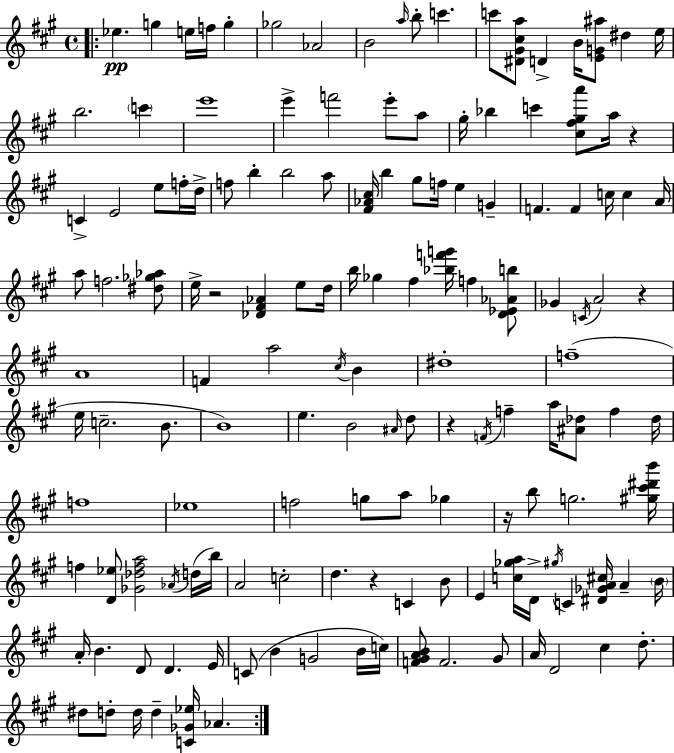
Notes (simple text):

Eb5/q. G5/q E5/s F5/s G5/q Gb5/h Ab4/h B4/h {A5/s} B5/e C6/q. C6/e [D#4,G#4,C#5,A5]/e D4/q B4/s [E4,G4,A#5]/e D#5/q E5/s B5/h. C6/q E6/w E6/q F6/h E6/e A5/e G#5/s Bb5/q C6/q [C#5,F#5,G#5,A6]/e A5/s R/q C4/q E4/h E5/e F5/s D5/s F5/e B5/q B5/h A5/e [F#4,Ab4,C#5]/s B5/q G#5/e F5/s E5/q G4/q F4/q. F4/q C5/s C5/q A4/s A5/e F5/h. [D#5,Gb5,Ab5]/e E5/s R/h [Db4,F#4,Ab4]/q E5/e D5/s B5/s Gb5/q F#5/q [Bb5,F6,G6]/s F5/q [D4,Eb4,Ab4,B5]/e Gb4/q {C4/s} A4/h R/q A4/w F4/q A5/h {C#5/s} B4/q D#5/w F5/w E5/s C5/h. B4/e. B4/w E5/q. B4/h {A#4/s} D5/e R/q {F4/s} F5/q A5/s [A#4,Db5]/e F5/q Db5/s F5/w Eb5/w F5/h G5/e A5/e Gb5/q R/s B5/e G5/h. [G#5,C#6,D#6,B6]/s F5/q [D4,Eb5]/e [Gb4,Db5,F5,A5]/h {Ab4/s} D5/s B5/s A4/h C5/h D5/q. R/q C4/q B4/e E4/q [C5,Gb5,A5]/s D4/s {G#5/s} C4/q [D#4,Gb4,A4,C#5]/s A4/q B4/s A4/s B4/q. D4/e D4/q. E4/s C4/e B4/q G4/h B4/s C5/s [F4,G#4,A4,B4]/e F4/h. G#4/e A4/s D4/h C#5/q D5/e. D#5/e D5/e D5/s D5/q [C4,Gb4,Eb5]/s Ab4/q.